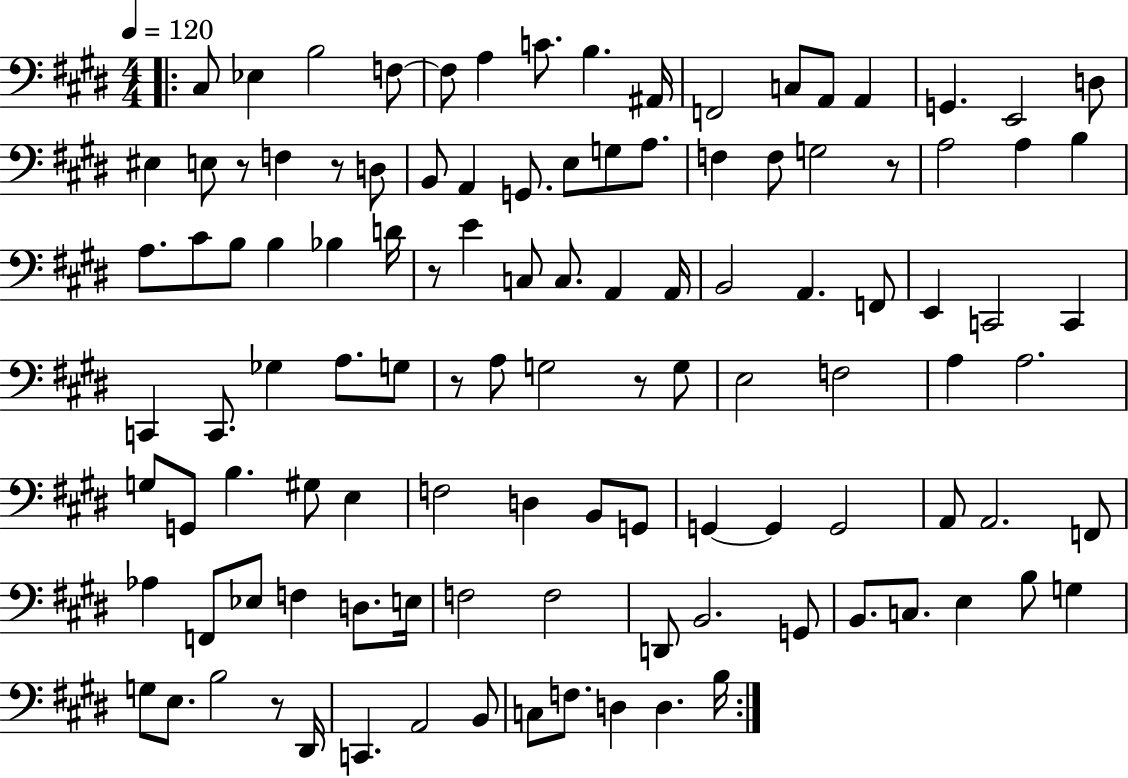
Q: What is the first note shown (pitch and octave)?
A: C#3